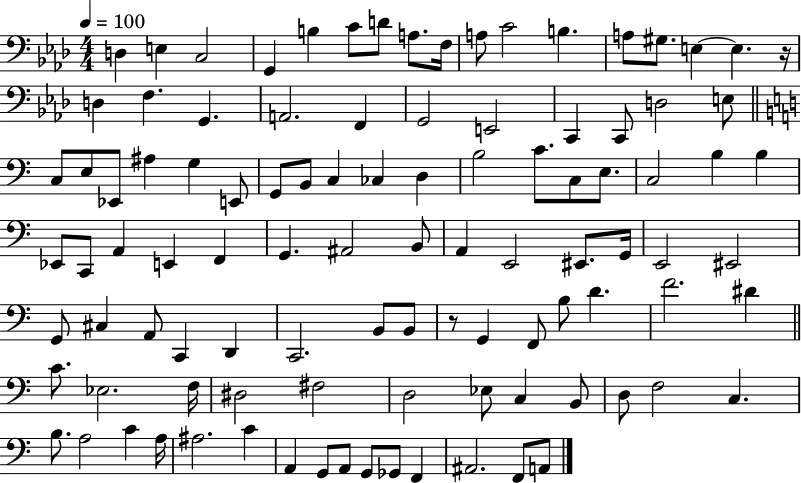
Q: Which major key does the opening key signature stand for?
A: Ab major